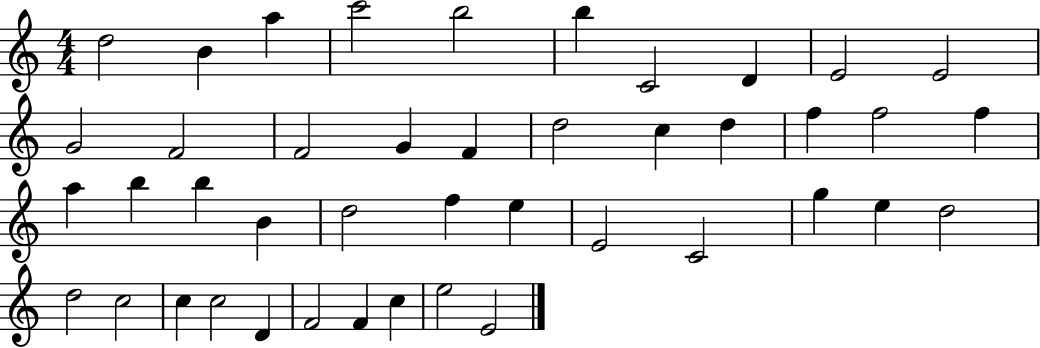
{
  \clef treble
  \numericTimeSignature
  \time 4/4
  \key c \major
  d''2 b'4 a''4 | c'''2 b''2 | b''4 c'2 d'4 | e'2 e'2 | \break g'2 f'2 | f'2 g'4 f'4 | d''2 c''4 d''4 | f''4 f''2 f''4 | \break a''4 b''4 b''4 b'4 | d''2 f''4 e''4 | e'2 c'2 | g''4 e''4 d''2 | \break d''2 c''2 | c''4 c''2 d'4 | f'2 f'4 c''4 | e''2 e'2 | \break \bar "|."
}